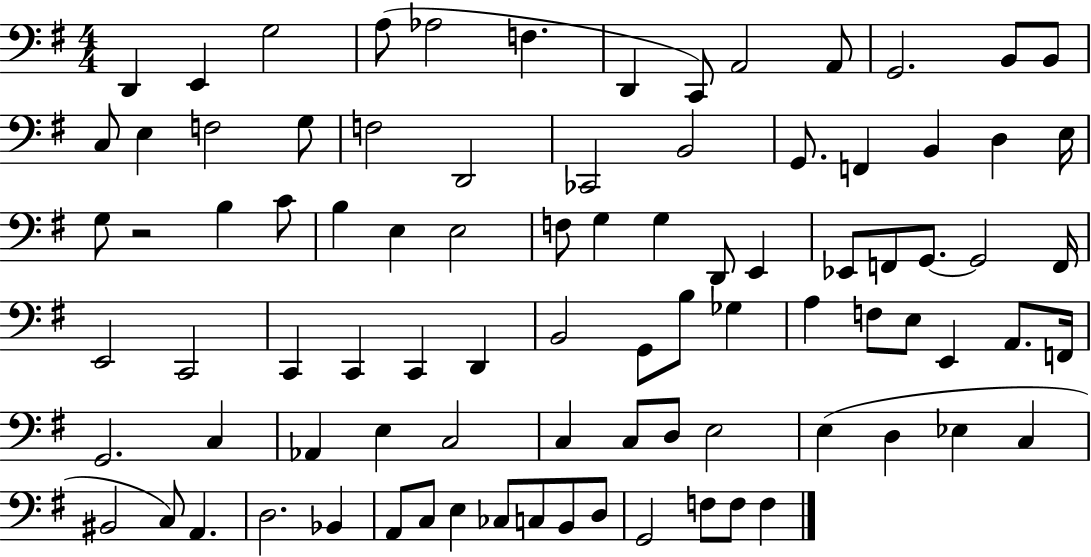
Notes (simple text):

D2/q E2/q G3/h A3/e Ab3/h F3/q. D2/q C2/e A2/h A2/e G2/h. B2/e B2/e C3/e E3/q F3/h G3/e F3/h D2/h Cb2/h B2/h G2/e. F2/q B2/q D3/q E3/s G3/e R/h B3/q C4/e B3/q E3/q E3/h F3/e G3/q G3/q D2/e E2/q Eb2/e F2/e G2/e. G2/h F2/s E2/h C2/h C2/q C2/q C2/q D2/q B2/h G2/e B3/e Gb3/q A3/q F3/e E3/e E2/q A2/e. F2/s G2/h. C3/q Ab2/q E3/q C3/h C3/q C3/e D3/e E3/h E3/q D3/q Eb3/q C3/q B#2/h C3/e A2/q. D3/h. Bb2/q A2/e C3/e E3/q Cb3/e C3/e B2/e D3/e G2/h F3/e F3/e F3/q